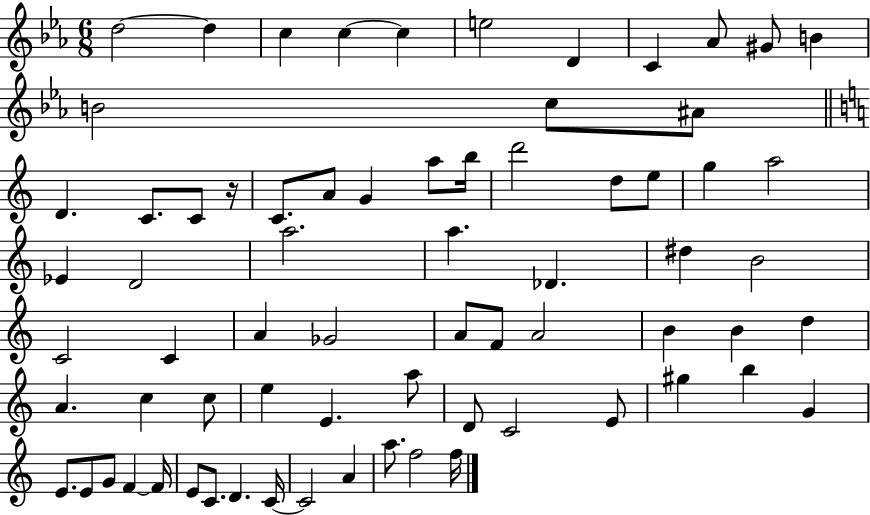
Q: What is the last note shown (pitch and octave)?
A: F5